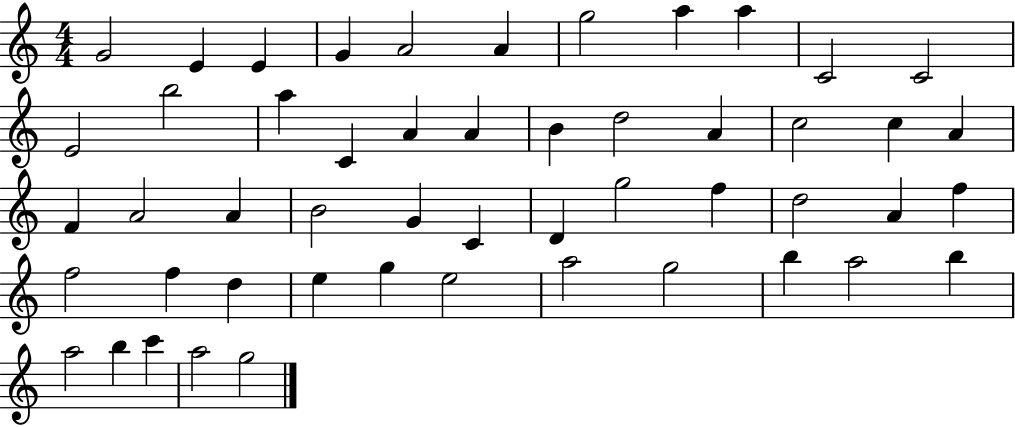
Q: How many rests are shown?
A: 0